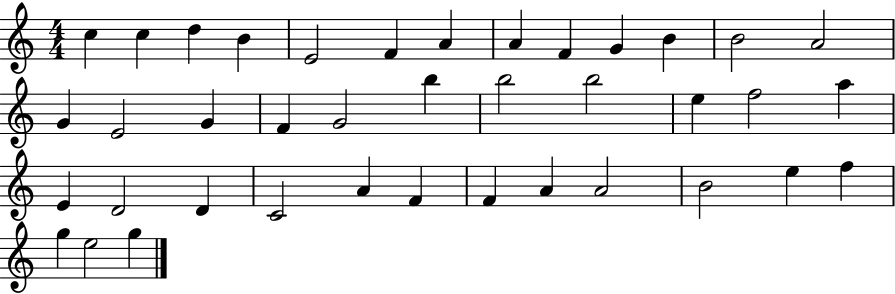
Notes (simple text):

C5/q C5/q D5/q B4/q E4/h F4/q A4/q A4/q F4/q G4/q B4/q B4/h A4/h G4/q E4/h G4/q F4/q G4/h B5/q B5/h B5/h E5/q F5/h A5/q E4/q D4/h D4/q C4/h A4/q F4/q F4/q A4/q A4/h B4/h E5/q F5/q G5/q E5/h G5/q